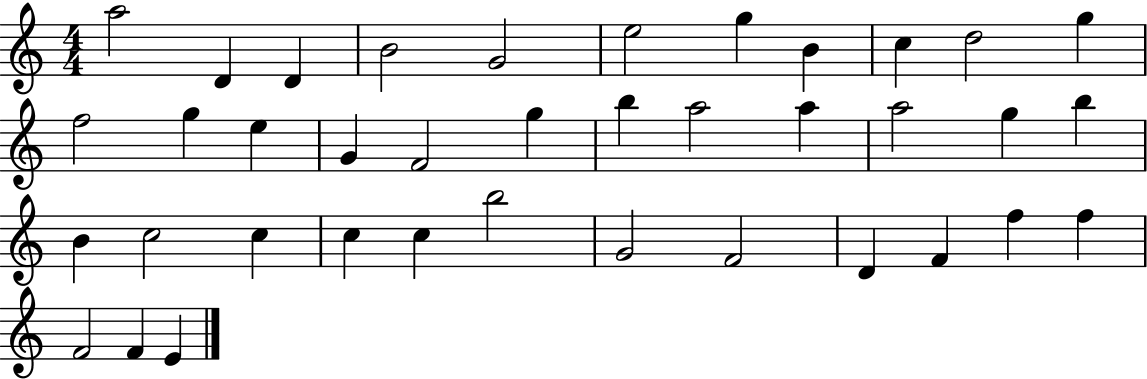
A5/h D4/q D4/q B4/h G4/h E5/h G5/q B4/q C5/q D5/h G5/q F5/h G5/q E5/q G4/q F4/h G5/q B5/q A5/h A5/q A5/h G5/q B5/q B4/q C5/h C5/q C5/q C5/q B5/h G4/h F4/h D4/q F4/q F5/q F5/q F4/h F4/q E4/q